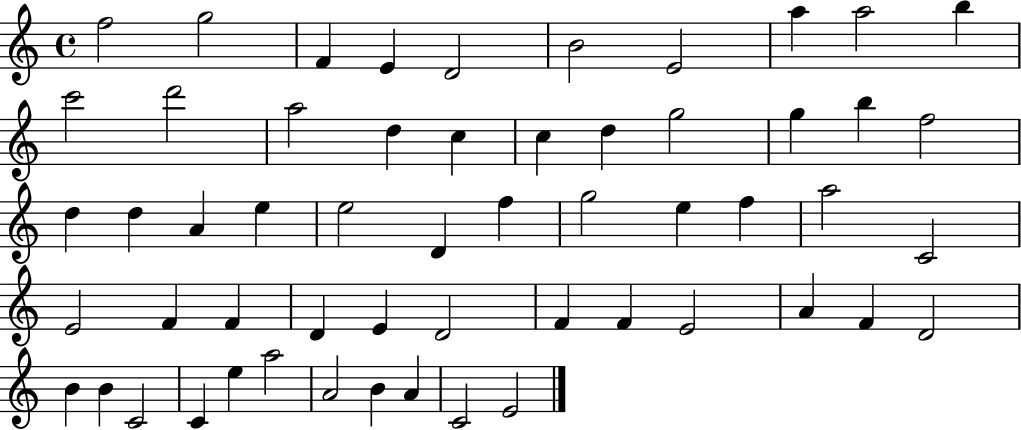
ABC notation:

X:1
T:
M:C
L:1/8
K:C
f4 g4 | F2 E2 D4 | B4 E4 | a2 a4 b2 |
c'4 d'4 | a4 d2 c2 | c2 d2 g4 | g2 b2 f4 |
d2 d2 A2 e2 | e4 D2 f2 | g4 e2 f2 | a4 C4 |
E4 F2 F2 | D2 E2 D4 | F2 F2 E4 | A2 F2 D4 |
B2 B2 C4 | C2 e2 a4 | A4 B2 A2 | C4 E4 |]